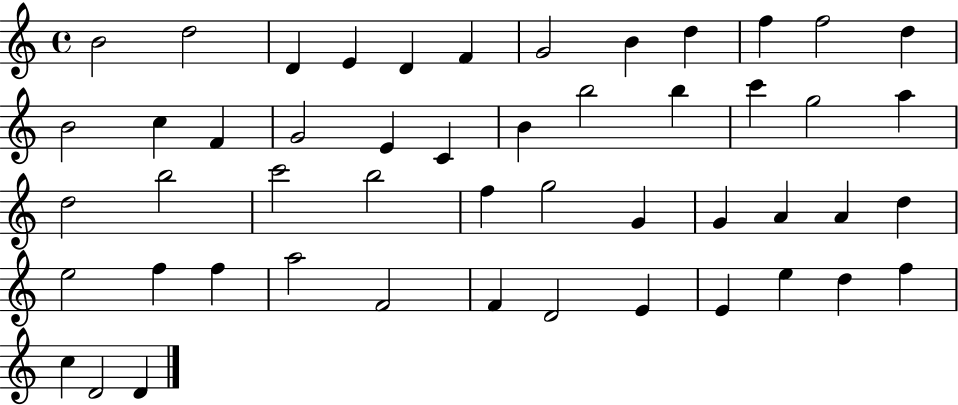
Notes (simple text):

B4/h D5/h D4/q E4/q D4/q F4/q G4/h B4/q D5/q F5/q F5/h D5/q B4/h C5/q F4/q G4/h E4/q C4/q B4/q B5/h B5/q C6/q G5/h A5/q D5/h B5/h C6/h B5/h F5/q G5/h G4/q G4/q A4/q A4/q D5/q E5/h F5/q F5/q A5/h F4/h F4/q D4/h E4/q E4/q E5/q D5/q F5/q C5/q D4/h D4/q